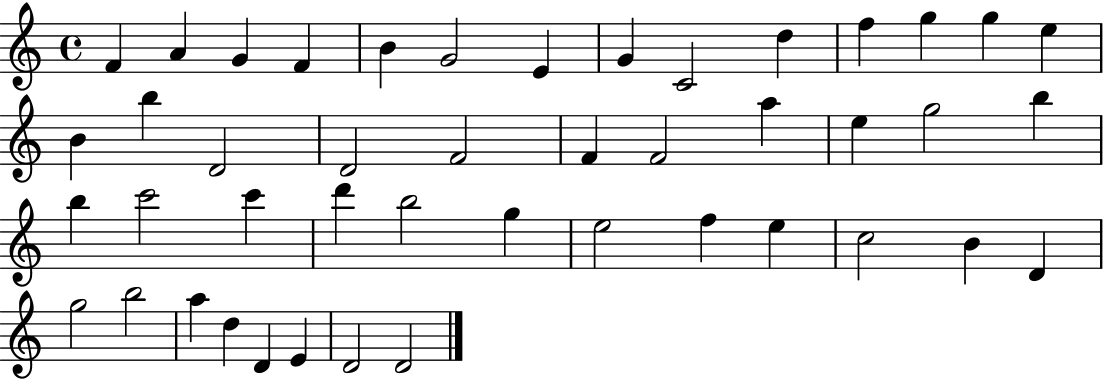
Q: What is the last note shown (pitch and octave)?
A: D4